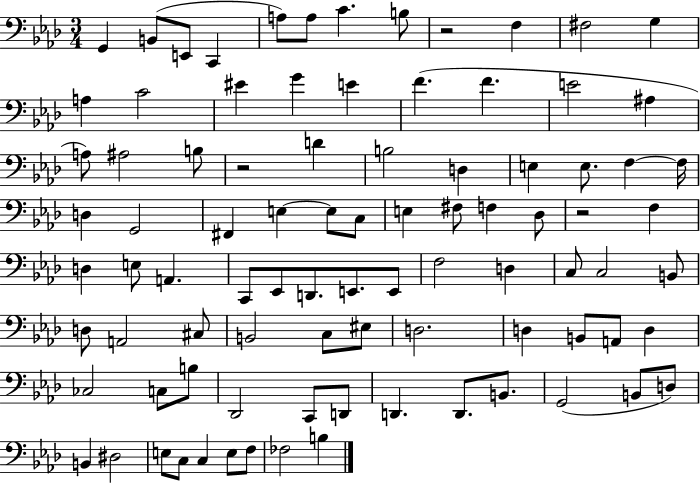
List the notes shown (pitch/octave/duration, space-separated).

G2/q B2/e E2/e C2/q A3/e A3/e C4/q. B3/e R/h F3/q F#3/h G3/q A3/q C4/h E#4/q G4/q E4/q F4/q. F4/q. E4/h A#3/q A3/e A#3/h B3/e R/h D4/q B3/h D3/q E3/q E3/e. F3/q F3/s D3/q G2/h F#2/q E3/q E3/e C3/e E3/q F#3/e F3/q Db3/e R/h F3/q D3/q E3/e A2/q. C2/e Eb2/e D2/e. E2/e. E2/e F3/h D3/q C3/e C3/h B2/e D3/e A2/h C#3/e B2/h C3/e E#3/e D3/h. D3/q B2/e A2/e D3/q Cb3/h C3/e B3/e Db2/h C2/e D2/e D2/q. D2/e. B2/e. G2/h B2/e D3/e B2/q D#3/h E3/e C3/e C3/q E3/e F3/e Fb3/h B3/q